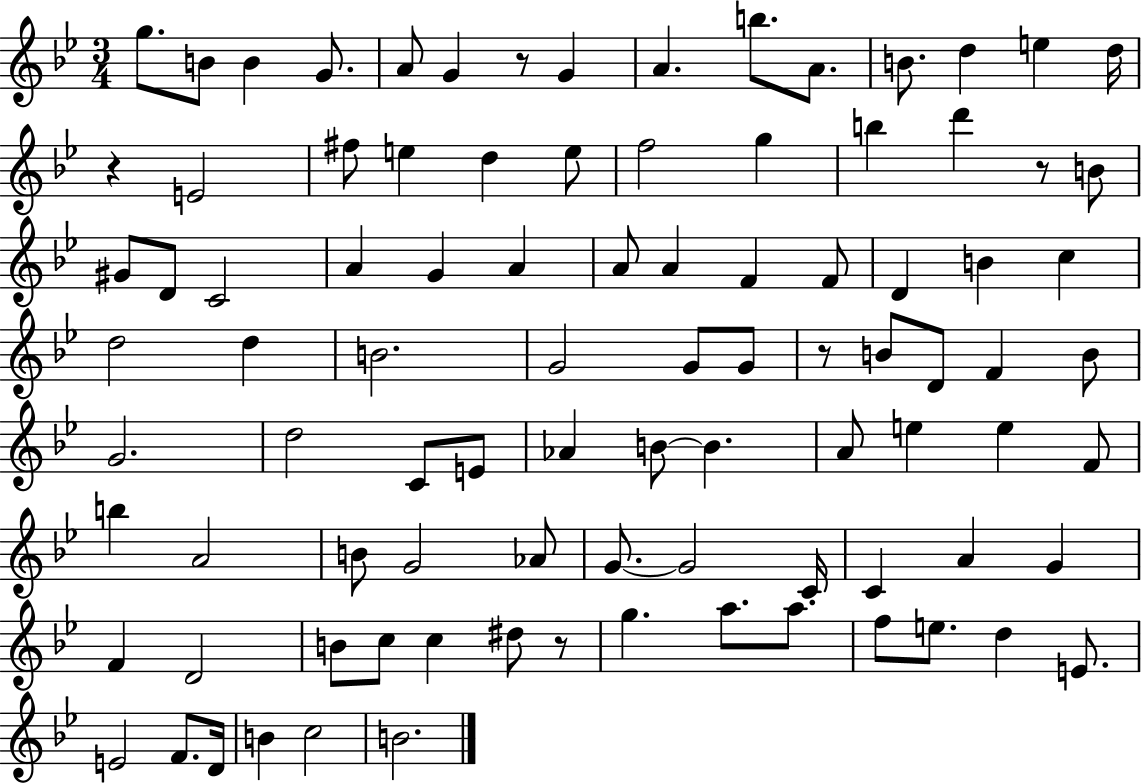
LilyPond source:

{
  \clef treble
  \numericTimeSignature
  \time 3/4
  \key bes \major
  g''8. b'8 b'4 g'8. | a'8 g'4 r8 g'4 | a'4. b''8. a'8. | b'8. d''4 e''4 d''16 | \break r4 e'2 | fis''8 e''4 d''4 e''8 | f''2 g''4 | b''4 d'''4 r8 b'8 | \break gis'8 d'8 c'2 | a'4 g'4 a'4 | a'8 a'4 f'4 f'8 | d'4 b'4 c''4 | \break d''2 d''4 | b'2. | g'2 g'8 g'8 | r8 b'8 d'8 f'4 b'8 | \break g'2. | d''2 c'8 e'8 | aes'4 b'8~ b'4. | a'8 e''4 e''4 f'8 | \break b''4 a'2 | b'8 g'2 aes'8 | g'8.~ g'2 c'16 | c'4 a'4 g'4 | \break f'4 d'2 | b'8 c''8 c''4 dis''8 r8 | g''4. a''8. a''8. | f''8 e''8. d''4 e'8. | \break e'2 f'8. d'16 | b'4 c''2 | b'2. | \bar "|."
}